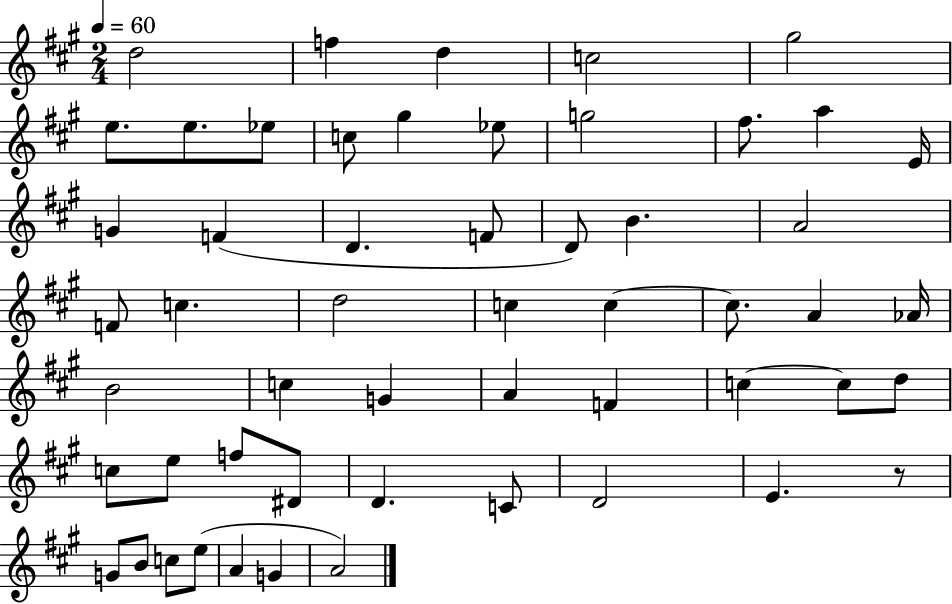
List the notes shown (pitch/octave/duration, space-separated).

D5/h F5/q D5/q C5/h G#5/h E5/e. E5/e. Eb5/e C5/e G#5/q Eb5/e G5/h F#5/e. A5/q E4/s G4/q F4/q D4/q. F4/e D4/e B4/q. A4/h F4/e C5/q. D5/h C5/q C5/q C5/e. A4/q Ab4/s B4/h C5/q G4/q A4/q F4/q C5/q C5/e D5/e C5/e E5/e F5/e D#4/e D4/q. C4/e D4/h E4/q. R/e G4/e B4/e C5/e E5/e A4/q G4/q A4/h